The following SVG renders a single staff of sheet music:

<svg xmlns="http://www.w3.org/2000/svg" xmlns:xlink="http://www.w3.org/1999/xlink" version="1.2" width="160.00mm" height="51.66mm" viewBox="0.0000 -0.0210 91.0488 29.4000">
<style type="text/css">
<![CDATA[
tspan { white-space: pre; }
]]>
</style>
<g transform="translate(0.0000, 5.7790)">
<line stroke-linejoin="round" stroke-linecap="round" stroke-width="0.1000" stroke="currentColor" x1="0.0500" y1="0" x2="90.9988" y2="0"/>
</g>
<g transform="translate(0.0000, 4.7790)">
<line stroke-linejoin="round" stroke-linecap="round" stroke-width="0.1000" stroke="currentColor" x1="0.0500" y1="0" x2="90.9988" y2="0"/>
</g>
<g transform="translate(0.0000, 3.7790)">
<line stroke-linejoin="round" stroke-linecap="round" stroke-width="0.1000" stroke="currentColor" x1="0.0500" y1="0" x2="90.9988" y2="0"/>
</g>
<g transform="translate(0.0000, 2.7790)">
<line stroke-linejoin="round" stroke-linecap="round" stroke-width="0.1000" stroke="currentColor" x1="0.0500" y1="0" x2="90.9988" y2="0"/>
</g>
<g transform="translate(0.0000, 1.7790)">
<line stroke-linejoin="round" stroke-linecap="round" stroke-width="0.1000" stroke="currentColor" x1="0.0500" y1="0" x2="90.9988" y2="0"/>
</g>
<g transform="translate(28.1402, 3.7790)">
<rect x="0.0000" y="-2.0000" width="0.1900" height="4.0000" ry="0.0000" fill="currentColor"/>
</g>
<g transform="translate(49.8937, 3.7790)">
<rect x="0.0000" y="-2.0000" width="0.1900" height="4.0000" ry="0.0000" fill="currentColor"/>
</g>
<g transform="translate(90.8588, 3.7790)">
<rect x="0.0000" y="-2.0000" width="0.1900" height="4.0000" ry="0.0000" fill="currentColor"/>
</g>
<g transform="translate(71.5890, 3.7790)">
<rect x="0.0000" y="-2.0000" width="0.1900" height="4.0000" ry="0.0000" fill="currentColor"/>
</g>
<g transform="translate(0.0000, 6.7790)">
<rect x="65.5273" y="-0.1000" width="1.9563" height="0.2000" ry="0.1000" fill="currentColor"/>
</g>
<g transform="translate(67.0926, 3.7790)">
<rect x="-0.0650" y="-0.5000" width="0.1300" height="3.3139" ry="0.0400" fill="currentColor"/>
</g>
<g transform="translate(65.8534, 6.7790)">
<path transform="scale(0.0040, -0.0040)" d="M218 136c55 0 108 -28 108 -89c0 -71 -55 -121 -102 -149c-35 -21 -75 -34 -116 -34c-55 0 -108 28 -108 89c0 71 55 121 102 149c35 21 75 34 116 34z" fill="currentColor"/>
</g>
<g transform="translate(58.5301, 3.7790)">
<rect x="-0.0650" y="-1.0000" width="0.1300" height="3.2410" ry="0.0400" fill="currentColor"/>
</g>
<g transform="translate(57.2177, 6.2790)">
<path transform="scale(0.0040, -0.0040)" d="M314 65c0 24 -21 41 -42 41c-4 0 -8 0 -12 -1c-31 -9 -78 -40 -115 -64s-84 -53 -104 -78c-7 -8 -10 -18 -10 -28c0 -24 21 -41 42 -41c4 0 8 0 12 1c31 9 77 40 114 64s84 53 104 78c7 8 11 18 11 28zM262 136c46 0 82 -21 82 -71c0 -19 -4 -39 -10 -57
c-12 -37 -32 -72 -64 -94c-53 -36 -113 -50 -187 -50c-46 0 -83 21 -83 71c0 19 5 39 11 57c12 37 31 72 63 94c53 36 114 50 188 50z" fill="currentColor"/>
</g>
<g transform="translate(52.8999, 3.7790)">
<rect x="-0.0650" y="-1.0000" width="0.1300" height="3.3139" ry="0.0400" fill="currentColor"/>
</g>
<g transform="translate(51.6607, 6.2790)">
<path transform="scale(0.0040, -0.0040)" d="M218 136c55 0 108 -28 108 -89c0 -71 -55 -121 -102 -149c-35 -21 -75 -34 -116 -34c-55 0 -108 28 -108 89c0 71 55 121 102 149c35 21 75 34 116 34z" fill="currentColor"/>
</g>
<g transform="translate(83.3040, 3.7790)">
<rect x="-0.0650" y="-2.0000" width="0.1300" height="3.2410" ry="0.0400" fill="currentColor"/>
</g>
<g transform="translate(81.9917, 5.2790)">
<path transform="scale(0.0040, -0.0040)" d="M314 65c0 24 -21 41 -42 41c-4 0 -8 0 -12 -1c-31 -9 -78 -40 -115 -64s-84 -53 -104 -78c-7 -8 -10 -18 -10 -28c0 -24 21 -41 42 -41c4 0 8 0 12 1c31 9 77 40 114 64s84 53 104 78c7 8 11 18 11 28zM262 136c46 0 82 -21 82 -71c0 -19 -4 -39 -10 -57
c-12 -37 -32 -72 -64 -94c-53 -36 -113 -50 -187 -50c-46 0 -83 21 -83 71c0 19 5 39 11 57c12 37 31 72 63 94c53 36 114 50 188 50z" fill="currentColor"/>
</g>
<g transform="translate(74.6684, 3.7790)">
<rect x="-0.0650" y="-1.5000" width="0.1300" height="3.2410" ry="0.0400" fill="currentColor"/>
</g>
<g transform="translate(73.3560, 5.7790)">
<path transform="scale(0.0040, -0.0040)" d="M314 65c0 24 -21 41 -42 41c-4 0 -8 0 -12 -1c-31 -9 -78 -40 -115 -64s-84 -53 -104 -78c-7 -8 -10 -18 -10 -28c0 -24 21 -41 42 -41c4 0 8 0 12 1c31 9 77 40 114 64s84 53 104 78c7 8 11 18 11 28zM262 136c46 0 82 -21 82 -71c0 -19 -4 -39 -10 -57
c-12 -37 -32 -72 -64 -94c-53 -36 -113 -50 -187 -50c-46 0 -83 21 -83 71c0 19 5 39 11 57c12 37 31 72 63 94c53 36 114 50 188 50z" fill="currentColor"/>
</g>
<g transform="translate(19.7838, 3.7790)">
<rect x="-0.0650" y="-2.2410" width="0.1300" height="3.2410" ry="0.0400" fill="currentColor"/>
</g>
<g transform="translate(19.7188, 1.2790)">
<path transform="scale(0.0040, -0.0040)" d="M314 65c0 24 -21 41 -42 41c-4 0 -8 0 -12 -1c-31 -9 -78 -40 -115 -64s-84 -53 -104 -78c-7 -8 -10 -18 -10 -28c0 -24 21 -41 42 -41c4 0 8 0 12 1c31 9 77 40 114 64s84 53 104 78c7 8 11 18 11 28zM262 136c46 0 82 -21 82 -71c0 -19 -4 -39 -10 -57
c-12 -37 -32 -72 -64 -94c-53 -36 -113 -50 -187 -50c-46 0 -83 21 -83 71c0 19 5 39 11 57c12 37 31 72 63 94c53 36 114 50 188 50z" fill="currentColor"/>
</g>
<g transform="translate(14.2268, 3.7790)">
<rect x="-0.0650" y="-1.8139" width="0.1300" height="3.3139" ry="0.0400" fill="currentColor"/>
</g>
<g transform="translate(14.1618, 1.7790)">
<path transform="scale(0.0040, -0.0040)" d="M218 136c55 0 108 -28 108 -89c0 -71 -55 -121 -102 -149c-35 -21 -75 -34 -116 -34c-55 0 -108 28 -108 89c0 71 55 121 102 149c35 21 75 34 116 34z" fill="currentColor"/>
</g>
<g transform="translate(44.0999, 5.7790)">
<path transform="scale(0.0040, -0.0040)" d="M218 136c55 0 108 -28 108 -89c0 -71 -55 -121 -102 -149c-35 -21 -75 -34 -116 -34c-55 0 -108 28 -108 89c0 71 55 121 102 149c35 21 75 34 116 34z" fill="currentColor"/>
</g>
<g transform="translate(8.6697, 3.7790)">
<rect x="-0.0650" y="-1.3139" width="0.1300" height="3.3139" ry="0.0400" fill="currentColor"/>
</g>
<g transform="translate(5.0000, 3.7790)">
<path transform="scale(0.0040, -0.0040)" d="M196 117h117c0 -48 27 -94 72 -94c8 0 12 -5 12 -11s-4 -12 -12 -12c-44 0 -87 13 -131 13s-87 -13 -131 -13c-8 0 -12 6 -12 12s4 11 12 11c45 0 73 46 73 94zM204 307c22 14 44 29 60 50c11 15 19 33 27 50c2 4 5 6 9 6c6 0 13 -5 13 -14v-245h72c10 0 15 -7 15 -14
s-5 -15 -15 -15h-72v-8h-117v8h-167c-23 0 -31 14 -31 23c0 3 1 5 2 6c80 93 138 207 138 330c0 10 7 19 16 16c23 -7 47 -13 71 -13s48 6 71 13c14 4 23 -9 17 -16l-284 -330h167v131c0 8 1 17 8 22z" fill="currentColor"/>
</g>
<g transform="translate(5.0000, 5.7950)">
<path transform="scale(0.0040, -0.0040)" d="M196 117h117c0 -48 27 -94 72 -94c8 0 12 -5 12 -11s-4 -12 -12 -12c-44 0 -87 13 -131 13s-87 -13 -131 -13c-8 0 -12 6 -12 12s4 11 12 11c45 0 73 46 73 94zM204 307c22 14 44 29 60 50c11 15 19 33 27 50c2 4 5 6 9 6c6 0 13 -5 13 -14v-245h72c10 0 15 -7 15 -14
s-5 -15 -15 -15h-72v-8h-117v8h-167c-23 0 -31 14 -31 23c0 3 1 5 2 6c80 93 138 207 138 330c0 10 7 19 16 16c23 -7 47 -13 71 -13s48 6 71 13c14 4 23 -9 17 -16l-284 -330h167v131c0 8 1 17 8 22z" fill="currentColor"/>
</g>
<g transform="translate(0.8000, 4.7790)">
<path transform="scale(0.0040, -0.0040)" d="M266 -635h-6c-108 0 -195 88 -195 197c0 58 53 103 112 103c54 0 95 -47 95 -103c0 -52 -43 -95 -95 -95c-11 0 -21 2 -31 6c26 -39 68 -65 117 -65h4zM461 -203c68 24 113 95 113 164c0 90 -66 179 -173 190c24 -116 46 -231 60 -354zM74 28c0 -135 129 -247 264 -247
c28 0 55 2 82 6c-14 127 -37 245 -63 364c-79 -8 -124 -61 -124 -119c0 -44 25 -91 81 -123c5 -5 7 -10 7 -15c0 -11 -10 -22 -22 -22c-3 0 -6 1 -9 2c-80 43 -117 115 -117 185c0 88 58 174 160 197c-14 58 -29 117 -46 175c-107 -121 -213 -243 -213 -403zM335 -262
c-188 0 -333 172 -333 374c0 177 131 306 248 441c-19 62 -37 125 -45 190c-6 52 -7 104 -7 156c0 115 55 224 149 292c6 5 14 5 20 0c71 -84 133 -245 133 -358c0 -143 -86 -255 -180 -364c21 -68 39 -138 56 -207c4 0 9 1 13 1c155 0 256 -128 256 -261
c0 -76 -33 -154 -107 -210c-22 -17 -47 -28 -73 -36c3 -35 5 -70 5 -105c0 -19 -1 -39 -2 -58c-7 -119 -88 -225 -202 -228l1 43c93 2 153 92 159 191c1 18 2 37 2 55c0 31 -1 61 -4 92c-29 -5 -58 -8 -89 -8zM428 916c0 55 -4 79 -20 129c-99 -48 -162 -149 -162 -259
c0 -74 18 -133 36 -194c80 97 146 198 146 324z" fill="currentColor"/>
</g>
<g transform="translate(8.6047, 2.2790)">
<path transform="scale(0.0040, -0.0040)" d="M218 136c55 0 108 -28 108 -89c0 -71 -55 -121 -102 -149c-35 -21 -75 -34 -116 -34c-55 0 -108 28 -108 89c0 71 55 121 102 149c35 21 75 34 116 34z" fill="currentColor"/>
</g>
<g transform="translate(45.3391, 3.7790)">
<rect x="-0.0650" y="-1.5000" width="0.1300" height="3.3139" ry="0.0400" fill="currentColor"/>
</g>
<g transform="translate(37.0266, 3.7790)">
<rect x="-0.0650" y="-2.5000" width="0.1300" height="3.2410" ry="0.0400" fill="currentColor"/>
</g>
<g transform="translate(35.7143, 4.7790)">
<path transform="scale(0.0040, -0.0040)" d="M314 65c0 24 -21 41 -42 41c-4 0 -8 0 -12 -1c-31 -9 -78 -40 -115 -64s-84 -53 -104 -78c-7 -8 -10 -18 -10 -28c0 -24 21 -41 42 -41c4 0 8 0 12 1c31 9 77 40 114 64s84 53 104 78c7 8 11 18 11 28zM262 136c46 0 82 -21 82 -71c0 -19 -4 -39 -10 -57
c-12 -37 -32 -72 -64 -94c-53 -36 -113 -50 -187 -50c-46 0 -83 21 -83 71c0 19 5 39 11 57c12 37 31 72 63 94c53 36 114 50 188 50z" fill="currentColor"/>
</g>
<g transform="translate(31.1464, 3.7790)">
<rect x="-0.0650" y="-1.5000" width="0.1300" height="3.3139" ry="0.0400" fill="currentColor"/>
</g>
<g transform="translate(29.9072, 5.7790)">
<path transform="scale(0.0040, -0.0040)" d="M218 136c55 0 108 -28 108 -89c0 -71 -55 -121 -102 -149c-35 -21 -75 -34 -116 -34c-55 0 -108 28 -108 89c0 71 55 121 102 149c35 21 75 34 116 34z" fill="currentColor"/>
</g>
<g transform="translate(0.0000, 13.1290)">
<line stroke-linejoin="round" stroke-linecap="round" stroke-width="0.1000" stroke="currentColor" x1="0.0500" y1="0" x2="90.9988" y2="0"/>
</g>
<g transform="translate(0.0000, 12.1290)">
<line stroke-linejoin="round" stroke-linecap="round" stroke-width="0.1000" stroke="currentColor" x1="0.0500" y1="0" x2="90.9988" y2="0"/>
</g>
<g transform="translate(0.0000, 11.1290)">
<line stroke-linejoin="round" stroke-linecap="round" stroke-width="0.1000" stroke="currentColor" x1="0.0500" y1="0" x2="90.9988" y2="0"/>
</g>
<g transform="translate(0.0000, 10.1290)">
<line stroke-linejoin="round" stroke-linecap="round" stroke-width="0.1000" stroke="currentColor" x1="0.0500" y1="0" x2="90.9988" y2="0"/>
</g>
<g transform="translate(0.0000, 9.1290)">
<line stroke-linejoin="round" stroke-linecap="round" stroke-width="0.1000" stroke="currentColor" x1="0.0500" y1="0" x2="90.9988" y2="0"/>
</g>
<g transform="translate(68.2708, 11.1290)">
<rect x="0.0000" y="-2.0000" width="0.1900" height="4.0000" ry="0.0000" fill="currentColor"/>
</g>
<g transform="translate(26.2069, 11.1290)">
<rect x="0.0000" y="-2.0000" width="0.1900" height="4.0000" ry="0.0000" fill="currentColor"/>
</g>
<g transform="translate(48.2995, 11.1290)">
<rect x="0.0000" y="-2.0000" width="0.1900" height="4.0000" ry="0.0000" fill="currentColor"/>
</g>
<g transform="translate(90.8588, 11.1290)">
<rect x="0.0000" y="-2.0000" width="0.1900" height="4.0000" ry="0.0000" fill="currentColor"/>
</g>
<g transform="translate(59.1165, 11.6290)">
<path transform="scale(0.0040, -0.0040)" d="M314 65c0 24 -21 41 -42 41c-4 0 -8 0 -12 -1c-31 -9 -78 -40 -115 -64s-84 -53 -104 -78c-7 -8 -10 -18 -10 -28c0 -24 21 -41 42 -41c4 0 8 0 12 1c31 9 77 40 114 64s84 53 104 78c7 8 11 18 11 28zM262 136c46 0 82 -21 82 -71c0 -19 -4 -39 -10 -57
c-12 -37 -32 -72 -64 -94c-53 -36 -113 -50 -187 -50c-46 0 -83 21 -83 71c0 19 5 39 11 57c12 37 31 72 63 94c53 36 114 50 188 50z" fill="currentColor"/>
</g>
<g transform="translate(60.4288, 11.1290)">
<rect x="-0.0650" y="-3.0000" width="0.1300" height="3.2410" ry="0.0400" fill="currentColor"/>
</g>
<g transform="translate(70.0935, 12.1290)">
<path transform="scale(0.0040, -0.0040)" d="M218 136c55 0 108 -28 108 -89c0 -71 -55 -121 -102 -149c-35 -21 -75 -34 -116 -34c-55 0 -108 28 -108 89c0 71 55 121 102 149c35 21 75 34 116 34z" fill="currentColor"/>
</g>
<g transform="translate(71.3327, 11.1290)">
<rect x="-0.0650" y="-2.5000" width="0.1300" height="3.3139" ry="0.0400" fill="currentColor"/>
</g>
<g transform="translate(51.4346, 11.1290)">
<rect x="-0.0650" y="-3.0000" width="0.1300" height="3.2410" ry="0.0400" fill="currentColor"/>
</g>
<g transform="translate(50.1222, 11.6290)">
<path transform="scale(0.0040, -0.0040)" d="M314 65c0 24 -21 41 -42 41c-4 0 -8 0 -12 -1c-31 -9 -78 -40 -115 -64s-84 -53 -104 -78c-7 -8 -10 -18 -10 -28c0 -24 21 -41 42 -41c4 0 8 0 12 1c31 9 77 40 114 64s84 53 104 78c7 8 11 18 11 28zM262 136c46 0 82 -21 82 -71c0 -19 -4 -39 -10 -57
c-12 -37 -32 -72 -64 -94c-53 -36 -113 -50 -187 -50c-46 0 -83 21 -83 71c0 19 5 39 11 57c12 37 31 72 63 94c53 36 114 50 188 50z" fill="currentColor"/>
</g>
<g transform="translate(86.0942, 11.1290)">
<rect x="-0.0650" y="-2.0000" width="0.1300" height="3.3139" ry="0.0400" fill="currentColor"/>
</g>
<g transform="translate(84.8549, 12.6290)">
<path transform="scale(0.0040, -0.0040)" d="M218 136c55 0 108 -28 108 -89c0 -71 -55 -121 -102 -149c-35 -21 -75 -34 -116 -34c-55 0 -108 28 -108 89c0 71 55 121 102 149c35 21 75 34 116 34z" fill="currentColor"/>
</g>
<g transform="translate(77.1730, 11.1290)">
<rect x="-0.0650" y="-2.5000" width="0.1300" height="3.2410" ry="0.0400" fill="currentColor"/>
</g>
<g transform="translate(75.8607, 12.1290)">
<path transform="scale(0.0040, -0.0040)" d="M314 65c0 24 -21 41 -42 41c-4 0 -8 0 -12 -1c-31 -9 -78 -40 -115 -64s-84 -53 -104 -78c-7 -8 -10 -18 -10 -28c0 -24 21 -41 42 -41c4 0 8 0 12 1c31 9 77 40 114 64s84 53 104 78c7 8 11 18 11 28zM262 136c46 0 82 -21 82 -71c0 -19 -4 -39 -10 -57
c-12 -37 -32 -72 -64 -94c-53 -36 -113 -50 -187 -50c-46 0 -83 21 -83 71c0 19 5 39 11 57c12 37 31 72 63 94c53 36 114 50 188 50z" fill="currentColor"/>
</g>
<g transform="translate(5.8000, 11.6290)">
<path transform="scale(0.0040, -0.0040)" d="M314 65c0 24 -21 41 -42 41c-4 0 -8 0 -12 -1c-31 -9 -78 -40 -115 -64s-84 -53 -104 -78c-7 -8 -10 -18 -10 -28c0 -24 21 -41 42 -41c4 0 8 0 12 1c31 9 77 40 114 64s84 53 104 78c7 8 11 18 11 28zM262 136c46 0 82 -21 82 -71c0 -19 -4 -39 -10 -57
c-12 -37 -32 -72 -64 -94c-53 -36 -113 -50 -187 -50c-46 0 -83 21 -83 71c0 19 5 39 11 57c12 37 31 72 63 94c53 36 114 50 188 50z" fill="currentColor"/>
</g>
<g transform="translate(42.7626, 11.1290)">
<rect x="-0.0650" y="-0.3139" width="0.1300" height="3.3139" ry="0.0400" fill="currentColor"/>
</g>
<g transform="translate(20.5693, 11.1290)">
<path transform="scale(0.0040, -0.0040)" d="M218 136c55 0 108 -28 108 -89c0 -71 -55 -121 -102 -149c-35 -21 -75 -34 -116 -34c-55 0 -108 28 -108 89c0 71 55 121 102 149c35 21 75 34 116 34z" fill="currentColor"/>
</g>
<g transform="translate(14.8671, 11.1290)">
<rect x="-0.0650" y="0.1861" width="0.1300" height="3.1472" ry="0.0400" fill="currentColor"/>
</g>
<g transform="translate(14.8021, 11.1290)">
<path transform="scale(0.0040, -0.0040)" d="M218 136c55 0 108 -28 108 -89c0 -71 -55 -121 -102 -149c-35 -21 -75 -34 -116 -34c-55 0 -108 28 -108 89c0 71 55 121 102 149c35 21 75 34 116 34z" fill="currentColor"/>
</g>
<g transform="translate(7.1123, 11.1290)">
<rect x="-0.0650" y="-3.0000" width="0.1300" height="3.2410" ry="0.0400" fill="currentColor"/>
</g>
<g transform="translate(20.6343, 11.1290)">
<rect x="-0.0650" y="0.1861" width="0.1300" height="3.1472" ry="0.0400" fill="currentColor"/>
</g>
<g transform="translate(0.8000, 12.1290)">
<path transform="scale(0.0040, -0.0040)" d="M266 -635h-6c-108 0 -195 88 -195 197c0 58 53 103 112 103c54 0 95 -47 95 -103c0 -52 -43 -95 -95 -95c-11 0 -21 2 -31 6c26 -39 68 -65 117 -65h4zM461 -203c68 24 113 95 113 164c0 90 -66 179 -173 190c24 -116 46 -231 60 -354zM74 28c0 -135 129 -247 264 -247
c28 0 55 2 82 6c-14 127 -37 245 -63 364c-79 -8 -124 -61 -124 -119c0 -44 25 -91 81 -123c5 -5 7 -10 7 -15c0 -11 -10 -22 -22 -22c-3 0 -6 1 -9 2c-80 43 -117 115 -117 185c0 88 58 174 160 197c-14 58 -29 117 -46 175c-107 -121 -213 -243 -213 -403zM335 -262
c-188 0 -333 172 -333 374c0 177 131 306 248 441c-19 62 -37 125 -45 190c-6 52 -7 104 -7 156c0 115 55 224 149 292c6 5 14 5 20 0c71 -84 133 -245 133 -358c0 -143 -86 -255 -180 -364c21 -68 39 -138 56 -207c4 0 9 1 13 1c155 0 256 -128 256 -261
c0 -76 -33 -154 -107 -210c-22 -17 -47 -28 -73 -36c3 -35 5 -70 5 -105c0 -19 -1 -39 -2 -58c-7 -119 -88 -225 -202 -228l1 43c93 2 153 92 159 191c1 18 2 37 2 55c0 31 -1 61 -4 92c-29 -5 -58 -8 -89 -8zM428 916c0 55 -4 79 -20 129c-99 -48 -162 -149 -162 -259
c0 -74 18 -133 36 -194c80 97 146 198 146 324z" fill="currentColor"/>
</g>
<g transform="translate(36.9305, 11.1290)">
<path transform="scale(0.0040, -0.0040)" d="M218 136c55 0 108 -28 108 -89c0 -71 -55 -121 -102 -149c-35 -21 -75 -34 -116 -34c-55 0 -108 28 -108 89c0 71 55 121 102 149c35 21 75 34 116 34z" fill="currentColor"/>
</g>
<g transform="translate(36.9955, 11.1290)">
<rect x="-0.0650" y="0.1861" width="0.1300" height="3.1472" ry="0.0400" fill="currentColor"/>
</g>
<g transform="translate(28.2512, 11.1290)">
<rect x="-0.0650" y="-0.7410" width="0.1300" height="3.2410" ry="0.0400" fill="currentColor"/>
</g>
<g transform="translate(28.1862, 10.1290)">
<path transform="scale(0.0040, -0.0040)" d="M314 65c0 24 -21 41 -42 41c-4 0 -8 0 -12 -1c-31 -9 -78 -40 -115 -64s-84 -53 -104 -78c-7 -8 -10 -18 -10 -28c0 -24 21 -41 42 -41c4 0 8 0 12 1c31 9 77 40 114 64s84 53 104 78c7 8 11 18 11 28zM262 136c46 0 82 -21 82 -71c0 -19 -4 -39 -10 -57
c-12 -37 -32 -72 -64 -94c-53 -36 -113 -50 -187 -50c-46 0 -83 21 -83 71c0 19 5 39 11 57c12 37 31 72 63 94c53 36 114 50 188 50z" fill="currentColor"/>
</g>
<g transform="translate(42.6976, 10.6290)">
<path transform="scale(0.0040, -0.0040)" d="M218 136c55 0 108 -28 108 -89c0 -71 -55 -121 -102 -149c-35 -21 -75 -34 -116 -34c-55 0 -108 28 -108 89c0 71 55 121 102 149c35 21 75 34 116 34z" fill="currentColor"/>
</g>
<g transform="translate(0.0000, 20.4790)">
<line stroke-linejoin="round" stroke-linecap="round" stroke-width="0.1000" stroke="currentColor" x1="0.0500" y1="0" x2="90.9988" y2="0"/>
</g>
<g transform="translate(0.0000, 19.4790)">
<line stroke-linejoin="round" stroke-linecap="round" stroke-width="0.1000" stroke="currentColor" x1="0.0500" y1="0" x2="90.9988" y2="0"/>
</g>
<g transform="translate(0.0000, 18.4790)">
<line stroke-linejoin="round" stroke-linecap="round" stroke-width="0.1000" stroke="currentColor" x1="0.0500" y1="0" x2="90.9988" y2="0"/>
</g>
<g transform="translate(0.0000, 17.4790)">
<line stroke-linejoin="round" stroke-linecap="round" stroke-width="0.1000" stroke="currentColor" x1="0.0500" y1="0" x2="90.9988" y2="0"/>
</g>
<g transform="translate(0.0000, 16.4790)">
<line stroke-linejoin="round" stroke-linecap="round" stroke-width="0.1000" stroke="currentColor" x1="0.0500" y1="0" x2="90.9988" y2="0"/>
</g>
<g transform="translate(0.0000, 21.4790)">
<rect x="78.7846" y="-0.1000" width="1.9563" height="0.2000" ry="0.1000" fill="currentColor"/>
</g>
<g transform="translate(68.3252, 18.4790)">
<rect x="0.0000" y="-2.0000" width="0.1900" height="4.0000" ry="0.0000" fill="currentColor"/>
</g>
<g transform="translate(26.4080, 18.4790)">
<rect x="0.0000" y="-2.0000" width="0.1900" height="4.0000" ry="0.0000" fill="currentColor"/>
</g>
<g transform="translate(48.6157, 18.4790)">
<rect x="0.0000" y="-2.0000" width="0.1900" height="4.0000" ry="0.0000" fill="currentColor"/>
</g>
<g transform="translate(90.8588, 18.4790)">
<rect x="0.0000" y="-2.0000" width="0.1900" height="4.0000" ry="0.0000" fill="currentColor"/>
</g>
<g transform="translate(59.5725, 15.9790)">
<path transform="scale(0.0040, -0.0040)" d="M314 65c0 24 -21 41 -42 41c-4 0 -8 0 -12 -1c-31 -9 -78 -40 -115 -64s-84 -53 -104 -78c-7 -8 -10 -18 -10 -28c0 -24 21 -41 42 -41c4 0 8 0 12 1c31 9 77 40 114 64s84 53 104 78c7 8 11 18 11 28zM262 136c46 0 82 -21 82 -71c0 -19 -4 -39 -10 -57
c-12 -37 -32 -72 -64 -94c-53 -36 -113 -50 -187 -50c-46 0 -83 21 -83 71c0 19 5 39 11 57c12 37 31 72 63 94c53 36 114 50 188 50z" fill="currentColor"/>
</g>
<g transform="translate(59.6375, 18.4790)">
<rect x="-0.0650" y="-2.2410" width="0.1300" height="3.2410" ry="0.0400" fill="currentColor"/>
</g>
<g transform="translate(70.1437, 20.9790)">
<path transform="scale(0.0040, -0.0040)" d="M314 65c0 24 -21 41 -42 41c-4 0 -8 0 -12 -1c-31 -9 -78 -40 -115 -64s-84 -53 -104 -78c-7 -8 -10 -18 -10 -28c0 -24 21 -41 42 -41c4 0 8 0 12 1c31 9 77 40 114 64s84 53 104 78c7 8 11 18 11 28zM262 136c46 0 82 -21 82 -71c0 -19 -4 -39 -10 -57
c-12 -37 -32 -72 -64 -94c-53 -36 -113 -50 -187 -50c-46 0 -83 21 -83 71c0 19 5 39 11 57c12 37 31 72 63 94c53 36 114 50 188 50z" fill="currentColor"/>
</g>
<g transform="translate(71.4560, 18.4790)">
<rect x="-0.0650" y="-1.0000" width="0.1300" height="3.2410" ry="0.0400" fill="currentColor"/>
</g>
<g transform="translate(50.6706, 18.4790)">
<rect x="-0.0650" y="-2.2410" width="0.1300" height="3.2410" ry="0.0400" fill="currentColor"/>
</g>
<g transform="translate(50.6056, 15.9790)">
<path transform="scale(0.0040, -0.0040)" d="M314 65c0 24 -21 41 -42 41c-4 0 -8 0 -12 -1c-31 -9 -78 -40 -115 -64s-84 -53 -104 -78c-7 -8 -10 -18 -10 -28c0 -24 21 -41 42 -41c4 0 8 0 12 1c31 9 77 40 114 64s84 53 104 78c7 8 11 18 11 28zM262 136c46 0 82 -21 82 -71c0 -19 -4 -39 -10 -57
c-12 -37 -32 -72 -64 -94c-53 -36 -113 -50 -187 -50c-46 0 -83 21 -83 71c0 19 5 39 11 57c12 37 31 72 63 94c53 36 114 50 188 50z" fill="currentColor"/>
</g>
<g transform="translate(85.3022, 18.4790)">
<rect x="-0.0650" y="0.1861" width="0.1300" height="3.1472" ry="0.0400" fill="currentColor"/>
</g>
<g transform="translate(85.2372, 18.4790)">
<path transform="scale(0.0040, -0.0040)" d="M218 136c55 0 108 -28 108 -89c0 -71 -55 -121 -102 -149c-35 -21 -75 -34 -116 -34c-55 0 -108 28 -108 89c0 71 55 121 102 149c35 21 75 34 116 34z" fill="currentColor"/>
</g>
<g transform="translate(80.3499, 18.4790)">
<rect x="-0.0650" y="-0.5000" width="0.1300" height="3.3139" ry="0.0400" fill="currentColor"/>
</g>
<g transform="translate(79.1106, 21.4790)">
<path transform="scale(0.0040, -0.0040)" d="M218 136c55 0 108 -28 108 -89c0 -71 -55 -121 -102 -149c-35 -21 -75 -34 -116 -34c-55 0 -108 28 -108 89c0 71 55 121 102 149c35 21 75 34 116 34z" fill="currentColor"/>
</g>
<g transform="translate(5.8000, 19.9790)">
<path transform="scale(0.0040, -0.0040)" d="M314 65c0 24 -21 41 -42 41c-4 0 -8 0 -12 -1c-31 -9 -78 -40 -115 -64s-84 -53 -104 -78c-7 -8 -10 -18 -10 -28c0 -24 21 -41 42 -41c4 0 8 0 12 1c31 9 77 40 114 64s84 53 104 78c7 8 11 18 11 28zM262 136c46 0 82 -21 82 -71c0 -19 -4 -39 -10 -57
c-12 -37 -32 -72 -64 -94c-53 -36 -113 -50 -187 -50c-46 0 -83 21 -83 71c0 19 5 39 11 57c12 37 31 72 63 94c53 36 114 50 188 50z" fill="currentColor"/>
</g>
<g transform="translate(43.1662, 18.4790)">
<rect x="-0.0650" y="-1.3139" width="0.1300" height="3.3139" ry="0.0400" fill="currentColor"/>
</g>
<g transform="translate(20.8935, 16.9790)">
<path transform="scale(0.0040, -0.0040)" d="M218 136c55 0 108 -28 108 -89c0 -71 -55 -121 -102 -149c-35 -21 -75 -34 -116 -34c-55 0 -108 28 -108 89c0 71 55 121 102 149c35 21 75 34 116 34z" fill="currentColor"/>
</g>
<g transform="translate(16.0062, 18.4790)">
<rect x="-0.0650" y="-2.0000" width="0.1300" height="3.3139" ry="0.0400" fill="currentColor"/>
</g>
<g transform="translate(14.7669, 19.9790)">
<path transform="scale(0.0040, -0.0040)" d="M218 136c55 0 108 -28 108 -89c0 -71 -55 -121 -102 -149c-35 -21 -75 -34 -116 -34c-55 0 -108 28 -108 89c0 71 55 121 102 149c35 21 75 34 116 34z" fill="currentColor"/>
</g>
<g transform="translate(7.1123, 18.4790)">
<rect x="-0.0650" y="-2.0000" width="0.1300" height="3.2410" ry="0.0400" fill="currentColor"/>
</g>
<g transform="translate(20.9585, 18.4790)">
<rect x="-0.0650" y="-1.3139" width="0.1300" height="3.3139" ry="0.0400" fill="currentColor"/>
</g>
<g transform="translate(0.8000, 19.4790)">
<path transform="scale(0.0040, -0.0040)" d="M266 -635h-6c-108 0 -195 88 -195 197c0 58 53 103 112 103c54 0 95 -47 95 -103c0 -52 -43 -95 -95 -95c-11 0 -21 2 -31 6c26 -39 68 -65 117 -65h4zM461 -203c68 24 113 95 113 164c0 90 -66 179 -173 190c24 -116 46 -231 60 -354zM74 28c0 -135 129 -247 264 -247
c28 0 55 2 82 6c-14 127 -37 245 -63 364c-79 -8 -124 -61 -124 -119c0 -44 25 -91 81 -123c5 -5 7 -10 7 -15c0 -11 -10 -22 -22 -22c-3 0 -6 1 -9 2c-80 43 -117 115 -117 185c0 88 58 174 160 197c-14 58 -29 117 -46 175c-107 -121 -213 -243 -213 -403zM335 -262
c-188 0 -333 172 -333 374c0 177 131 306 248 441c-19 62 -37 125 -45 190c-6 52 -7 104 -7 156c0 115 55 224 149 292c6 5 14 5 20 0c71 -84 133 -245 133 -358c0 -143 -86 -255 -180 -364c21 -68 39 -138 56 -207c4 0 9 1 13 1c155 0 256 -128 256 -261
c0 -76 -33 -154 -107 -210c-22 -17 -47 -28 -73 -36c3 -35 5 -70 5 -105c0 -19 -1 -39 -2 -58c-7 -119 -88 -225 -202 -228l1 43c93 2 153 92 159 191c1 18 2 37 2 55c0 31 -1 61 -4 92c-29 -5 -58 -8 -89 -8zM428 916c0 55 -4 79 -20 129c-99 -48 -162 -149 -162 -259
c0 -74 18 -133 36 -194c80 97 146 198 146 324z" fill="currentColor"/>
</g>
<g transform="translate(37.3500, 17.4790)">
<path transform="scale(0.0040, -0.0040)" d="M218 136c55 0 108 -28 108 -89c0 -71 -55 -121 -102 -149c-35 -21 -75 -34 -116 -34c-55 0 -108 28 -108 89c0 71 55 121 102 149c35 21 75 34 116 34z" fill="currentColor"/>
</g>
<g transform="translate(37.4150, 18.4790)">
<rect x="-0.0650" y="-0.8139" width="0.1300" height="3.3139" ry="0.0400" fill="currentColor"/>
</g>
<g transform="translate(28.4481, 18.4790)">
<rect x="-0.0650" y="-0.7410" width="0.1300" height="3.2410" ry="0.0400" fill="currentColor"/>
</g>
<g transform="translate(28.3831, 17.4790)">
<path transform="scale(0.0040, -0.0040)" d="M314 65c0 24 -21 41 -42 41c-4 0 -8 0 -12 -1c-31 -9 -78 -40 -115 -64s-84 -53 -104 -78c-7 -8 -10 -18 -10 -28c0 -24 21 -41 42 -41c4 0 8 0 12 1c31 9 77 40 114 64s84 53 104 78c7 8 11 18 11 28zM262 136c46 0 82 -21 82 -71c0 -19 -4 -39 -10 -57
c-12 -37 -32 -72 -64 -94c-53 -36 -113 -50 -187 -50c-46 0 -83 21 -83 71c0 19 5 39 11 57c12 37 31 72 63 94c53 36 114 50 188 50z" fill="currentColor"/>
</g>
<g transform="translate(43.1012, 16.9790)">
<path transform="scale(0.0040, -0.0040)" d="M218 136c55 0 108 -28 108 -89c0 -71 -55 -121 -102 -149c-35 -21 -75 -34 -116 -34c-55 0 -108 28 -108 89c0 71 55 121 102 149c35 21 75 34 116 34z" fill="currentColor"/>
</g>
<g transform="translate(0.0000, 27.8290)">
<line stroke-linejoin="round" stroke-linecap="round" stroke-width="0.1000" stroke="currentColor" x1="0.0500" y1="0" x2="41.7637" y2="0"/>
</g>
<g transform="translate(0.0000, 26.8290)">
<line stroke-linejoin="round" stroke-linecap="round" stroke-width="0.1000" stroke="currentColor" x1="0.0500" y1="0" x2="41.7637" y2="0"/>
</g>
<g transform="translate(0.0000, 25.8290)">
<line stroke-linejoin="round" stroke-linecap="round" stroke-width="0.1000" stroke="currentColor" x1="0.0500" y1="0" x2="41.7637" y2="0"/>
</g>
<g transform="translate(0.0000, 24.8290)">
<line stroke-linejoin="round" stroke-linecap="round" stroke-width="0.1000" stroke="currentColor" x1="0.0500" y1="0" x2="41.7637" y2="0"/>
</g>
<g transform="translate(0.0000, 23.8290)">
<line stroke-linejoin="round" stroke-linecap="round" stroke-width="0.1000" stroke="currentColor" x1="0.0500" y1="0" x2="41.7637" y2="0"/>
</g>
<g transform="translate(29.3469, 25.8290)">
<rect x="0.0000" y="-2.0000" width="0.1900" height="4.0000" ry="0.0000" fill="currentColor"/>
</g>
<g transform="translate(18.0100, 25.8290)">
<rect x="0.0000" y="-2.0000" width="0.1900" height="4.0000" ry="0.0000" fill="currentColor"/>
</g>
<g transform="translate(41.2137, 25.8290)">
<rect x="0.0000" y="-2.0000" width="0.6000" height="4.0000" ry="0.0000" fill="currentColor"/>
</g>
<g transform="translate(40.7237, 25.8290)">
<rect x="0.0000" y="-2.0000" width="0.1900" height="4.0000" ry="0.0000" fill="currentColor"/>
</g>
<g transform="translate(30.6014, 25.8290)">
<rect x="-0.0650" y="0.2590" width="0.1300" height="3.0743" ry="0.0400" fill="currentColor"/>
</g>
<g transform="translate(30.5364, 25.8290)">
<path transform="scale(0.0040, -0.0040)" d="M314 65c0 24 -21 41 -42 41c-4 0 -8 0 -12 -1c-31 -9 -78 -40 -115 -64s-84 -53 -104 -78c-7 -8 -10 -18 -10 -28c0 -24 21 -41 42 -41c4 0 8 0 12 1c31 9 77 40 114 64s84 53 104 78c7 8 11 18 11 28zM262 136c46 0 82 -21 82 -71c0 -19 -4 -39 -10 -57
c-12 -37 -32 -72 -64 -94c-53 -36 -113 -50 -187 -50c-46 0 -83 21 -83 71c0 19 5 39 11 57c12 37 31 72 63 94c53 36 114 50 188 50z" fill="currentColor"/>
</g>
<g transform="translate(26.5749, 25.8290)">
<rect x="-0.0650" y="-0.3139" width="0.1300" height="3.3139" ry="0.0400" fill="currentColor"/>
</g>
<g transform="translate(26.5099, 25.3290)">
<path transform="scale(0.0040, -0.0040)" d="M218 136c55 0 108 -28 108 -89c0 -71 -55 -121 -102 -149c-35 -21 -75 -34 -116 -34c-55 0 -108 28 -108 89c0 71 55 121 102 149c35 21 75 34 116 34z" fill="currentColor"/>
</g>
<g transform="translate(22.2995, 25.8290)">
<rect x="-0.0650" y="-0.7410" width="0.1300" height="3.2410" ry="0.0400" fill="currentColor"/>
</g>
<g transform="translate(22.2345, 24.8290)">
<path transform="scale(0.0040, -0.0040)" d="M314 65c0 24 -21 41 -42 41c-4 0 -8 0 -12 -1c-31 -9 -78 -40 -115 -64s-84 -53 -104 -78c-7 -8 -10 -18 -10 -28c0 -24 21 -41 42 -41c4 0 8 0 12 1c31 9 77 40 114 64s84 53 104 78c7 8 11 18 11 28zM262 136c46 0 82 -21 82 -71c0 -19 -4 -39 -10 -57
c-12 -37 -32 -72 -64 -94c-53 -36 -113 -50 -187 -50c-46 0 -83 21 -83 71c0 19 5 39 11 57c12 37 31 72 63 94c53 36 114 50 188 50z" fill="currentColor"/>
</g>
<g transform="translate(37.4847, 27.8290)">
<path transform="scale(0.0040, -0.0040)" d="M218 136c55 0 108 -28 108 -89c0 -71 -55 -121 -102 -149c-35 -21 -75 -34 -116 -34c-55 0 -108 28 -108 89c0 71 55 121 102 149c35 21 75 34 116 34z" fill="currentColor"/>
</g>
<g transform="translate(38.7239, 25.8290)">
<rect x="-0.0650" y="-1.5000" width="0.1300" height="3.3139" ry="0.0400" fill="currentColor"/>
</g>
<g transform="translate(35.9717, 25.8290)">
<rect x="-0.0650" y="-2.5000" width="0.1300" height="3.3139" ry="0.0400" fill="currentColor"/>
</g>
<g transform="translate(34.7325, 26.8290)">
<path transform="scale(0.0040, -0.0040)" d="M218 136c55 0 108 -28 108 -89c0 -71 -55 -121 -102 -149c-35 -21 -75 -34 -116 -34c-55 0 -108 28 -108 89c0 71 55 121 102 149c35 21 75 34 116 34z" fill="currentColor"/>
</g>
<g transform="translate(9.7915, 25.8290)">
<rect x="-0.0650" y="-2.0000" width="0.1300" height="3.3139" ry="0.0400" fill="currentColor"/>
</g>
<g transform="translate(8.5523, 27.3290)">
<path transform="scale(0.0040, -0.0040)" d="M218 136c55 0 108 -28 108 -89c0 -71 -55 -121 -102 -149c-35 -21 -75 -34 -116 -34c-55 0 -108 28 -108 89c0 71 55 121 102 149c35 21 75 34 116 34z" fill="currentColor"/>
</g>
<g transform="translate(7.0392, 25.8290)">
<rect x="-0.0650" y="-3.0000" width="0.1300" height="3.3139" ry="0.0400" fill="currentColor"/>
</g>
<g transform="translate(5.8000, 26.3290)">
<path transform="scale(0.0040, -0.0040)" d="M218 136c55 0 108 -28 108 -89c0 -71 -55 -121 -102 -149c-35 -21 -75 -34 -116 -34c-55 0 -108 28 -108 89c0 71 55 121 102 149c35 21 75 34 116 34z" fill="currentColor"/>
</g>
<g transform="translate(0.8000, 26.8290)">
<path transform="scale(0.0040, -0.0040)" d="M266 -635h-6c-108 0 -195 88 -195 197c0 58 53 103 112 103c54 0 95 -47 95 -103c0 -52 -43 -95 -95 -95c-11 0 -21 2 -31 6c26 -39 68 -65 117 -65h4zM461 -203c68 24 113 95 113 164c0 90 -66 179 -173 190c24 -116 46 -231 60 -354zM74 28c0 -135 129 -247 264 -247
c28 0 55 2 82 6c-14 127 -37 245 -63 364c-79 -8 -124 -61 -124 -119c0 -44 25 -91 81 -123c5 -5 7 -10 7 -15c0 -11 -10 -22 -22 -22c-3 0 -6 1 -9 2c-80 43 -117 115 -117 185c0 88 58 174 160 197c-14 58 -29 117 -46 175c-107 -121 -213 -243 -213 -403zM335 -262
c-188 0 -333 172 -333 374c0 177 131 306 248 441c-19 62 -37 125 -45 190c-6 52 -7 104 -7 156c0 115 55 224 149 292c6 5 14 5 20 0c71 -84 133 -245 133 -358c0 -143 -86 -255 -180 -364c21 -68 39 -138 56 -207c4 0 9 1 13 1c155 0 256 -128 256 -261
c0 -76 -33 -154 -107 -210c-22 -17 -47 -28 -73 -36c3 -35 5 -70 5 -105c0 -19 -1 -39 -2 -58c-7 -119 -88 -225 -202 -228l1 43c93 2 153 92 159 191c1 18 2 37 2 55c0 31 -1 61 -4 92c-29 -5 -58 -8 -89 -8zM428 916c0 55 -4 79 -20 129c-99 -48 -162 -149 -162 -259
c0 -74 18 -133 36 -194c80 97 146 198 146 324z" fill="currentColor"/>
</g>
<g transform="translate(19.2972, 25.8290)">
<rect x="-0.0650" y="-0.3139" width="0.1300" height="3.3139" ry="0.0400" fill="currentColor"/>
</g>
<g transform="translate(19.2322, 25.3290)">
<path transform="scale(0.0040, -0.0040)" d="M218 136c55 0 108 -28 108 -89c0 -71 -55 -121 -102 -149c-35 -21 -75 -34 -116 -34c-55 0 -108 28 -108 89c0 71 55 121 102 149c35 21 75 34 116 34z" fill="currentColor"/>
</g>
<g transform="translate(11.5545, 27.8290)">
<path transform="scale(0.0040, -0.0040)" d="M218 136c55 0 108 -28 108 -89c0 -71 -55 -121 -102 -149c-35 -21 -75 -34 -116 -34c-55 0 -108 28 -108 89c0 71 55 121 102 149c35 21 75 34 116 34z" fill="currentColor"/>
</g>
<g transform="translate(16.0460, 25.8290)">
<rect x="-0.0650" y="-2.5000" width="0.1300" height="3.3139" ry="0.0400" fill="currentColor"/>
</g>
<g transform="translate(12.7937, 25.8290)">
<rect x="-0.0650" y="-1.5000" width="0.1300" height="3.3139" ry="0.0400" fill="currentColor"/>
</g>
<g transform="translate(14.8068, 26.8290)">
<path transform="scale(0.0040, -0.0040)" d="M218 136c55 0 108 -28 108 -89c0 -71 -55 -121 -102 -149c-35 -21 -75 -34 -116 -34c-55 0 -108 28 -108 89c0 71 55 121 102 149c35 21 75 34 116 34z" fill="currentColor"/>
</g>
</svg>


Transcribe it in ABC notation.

X:1
T:
M:4/4
L:1/8
K:C
e2 f2 g4 | E2 G4 E2 | D2 D4 C2 | E4 F4 |
A4 B2 B2 | d4 B2 c2 | A4 A4 | G2 G4 F2 |
F4 F2 e2 | d4 d2 e2 | g4 g4 | D4 C2 B2 |
A2 F2 E2 G2 | c2 d4 c2 | B4 G2 E2 |]